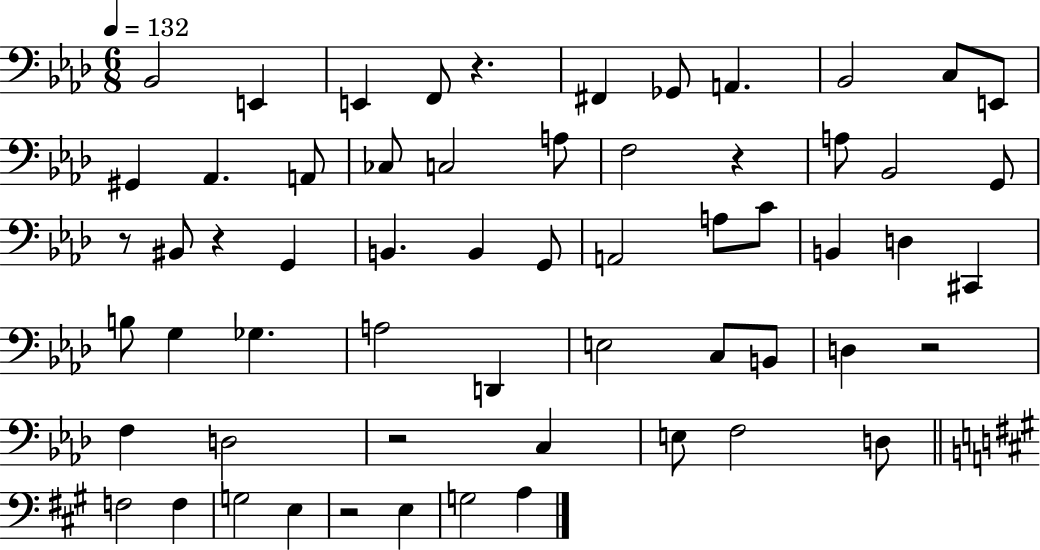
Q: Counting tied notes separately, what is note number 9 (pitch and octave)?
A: C3